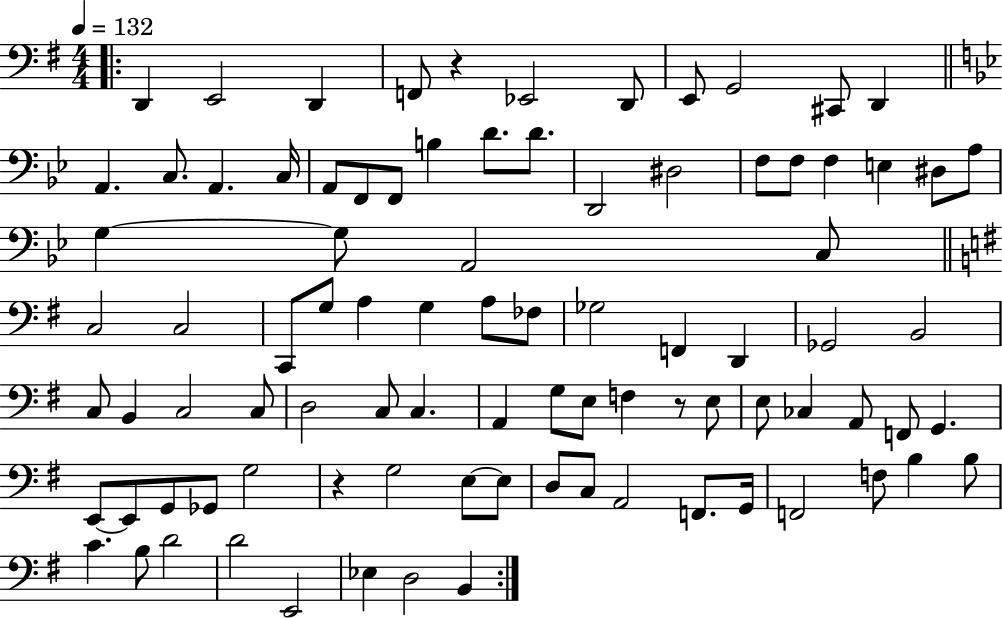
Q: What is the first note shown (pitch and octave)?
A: D2